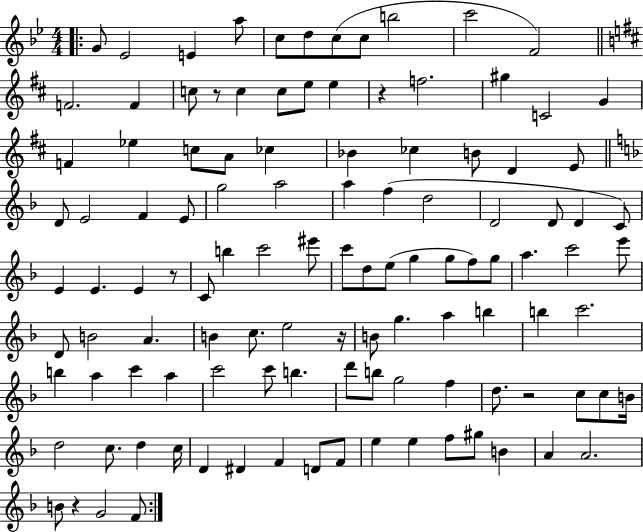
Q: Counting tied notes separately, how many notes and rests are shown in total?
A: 114